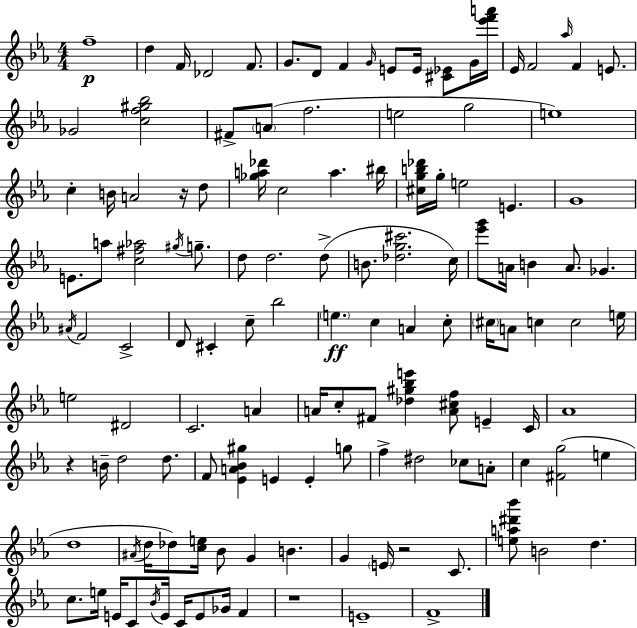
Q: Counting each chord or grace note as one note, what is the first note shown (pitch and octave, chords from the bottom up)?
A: F5